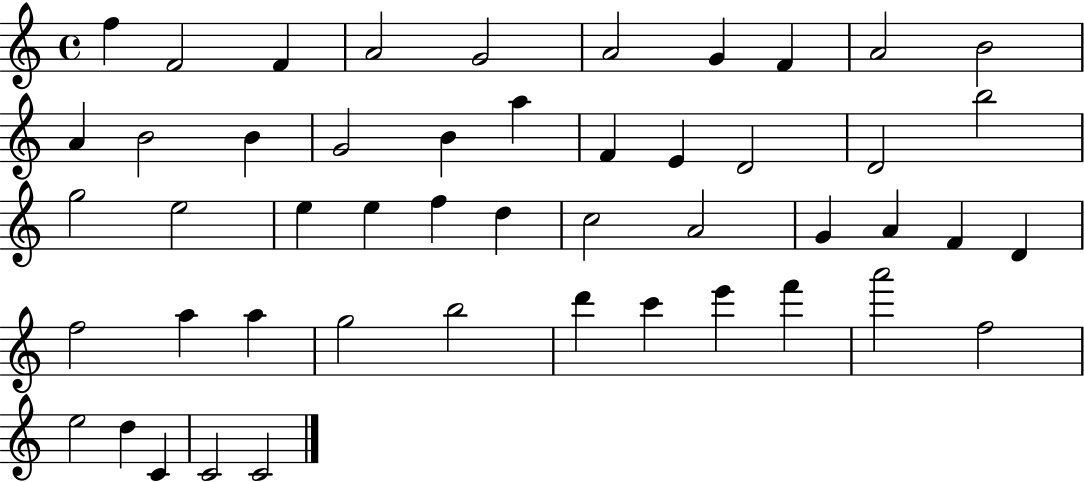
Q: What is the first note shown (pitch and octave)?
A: F5